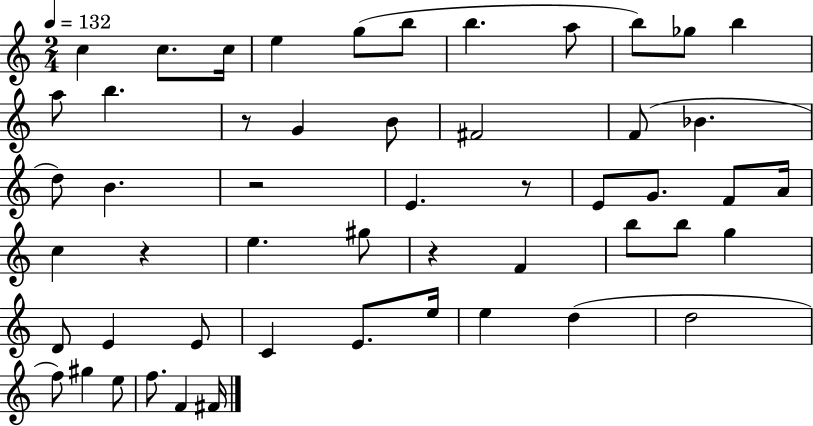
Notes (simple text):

C5/q C5/e. C5/s E5/q G5/e B5/e B5/q. A5/e B5/e Gb5/e B5/q A5/e B5/q. R/e G4/q B4/e F#4/h F4/e Bb4/q. D5/e B4/q. R/h E4/q. R/e E4/e G4/e. F4/e A4/s C5/q R/q E5/q. G#5/e R/q F4/q B5/e B5/e G5/q D4/e E4/q E4/e C4/q E4/e. E5/s E5/q D5/q D5/h F5/e G#5/q E5/e F5/e. F4/q F#4/s